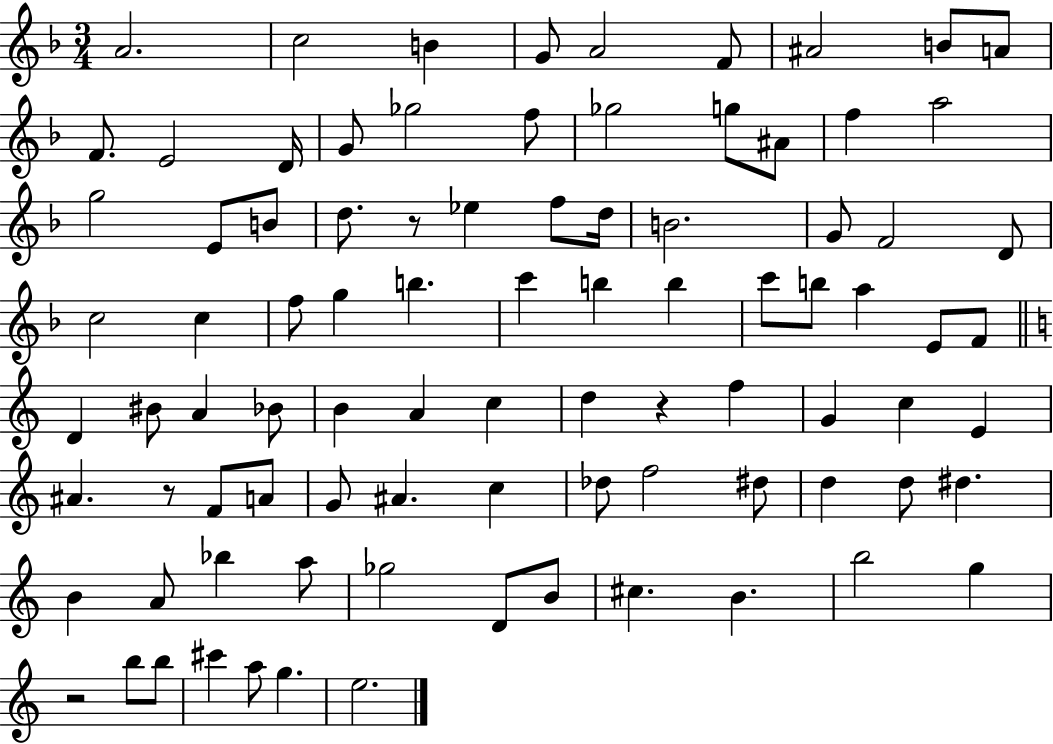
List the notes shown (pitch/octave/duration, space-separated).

A4/h. C5/h B4/q G4/e A4/h F4/e A#4/h B4/e A4/e F4/e. E4/h D4/s G4/e Gb5/h F5/e Gb5/h G5/e A#4/e F5/q A5/h G5/h E4/e B4/e D5/e. R/e Eb5/q F5/e D5/s B4/h. G4/e F4/h D4/e C5/h C5/q F5/e G5/q B5/q. C6/q B5/q B5/q C6/e B5/e A5/q E4/e F4/e D4/q B#4/e A4/q Bb4/e B4/q A4/q C5/q D5/q R/q F5/q G4/q C5/q E4/q A#4/q. R/e F4/e A4/e G4/e A#4/q. C5/q Db5/e F5/h D#5/e D5/q D5/e D#5/q. B4/q A4/e Bb5/q A5/e Gb5/h D4/e B4/e C#5/q. B4/q. B5/h G5/q R/h B5/e B5/e C#6/q A5/e G5/q. E5/h.